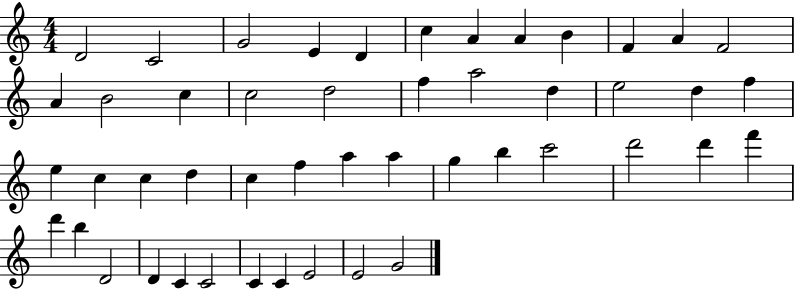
D4/h C4/h G4/h E4/q D4/q C5/q A4/q A4/q B4/q F4/q A4/q F4/h A4/q B4/h C5/q C5/h D5/h F5/q A5/h D5/q E5/h D5/q F5/q E5/q C5/q C5/q D5/q C5/q F5/q A5/q A5/q G5/q B5/q C6/h D6/h D6/q F6/q D6/q B5/q D4/h D4/q C4/q C4/h C4/q C4/q E4/h E4/h G4/h